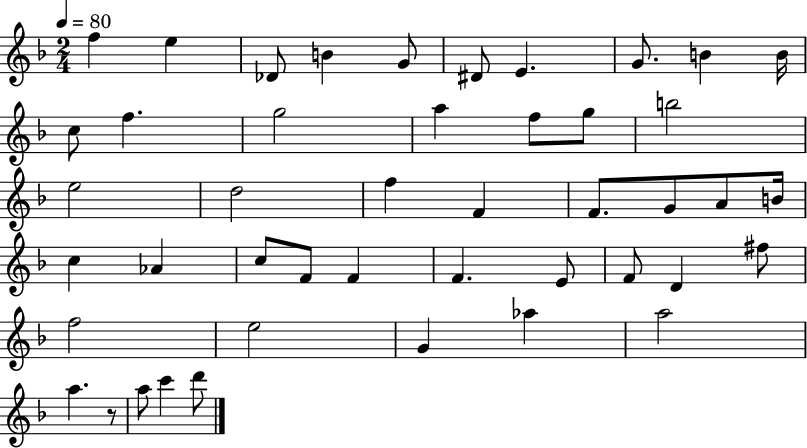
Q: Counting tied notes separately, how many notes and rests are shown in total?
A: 45